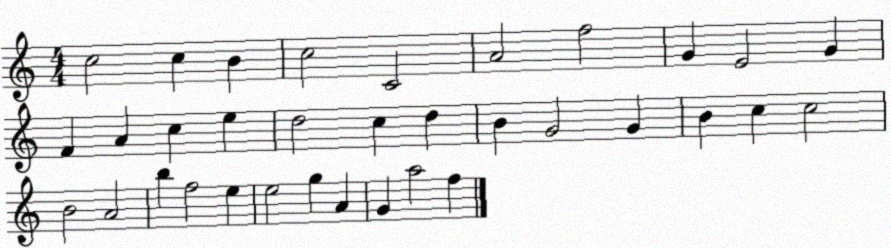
X:1
T:
M:4/4
L:1/8
K:C
c4 c2 B2 | c4 C4 | A4 f4 | G2 E4 G2 |
F2 A2 c2 e2 | d4 c2 d2 | B2 G4 G2 | B2 c2 c4 |
B4 A4 | b2 f4 e2 | e4 g2 A2 | G2 a4 f2 |]